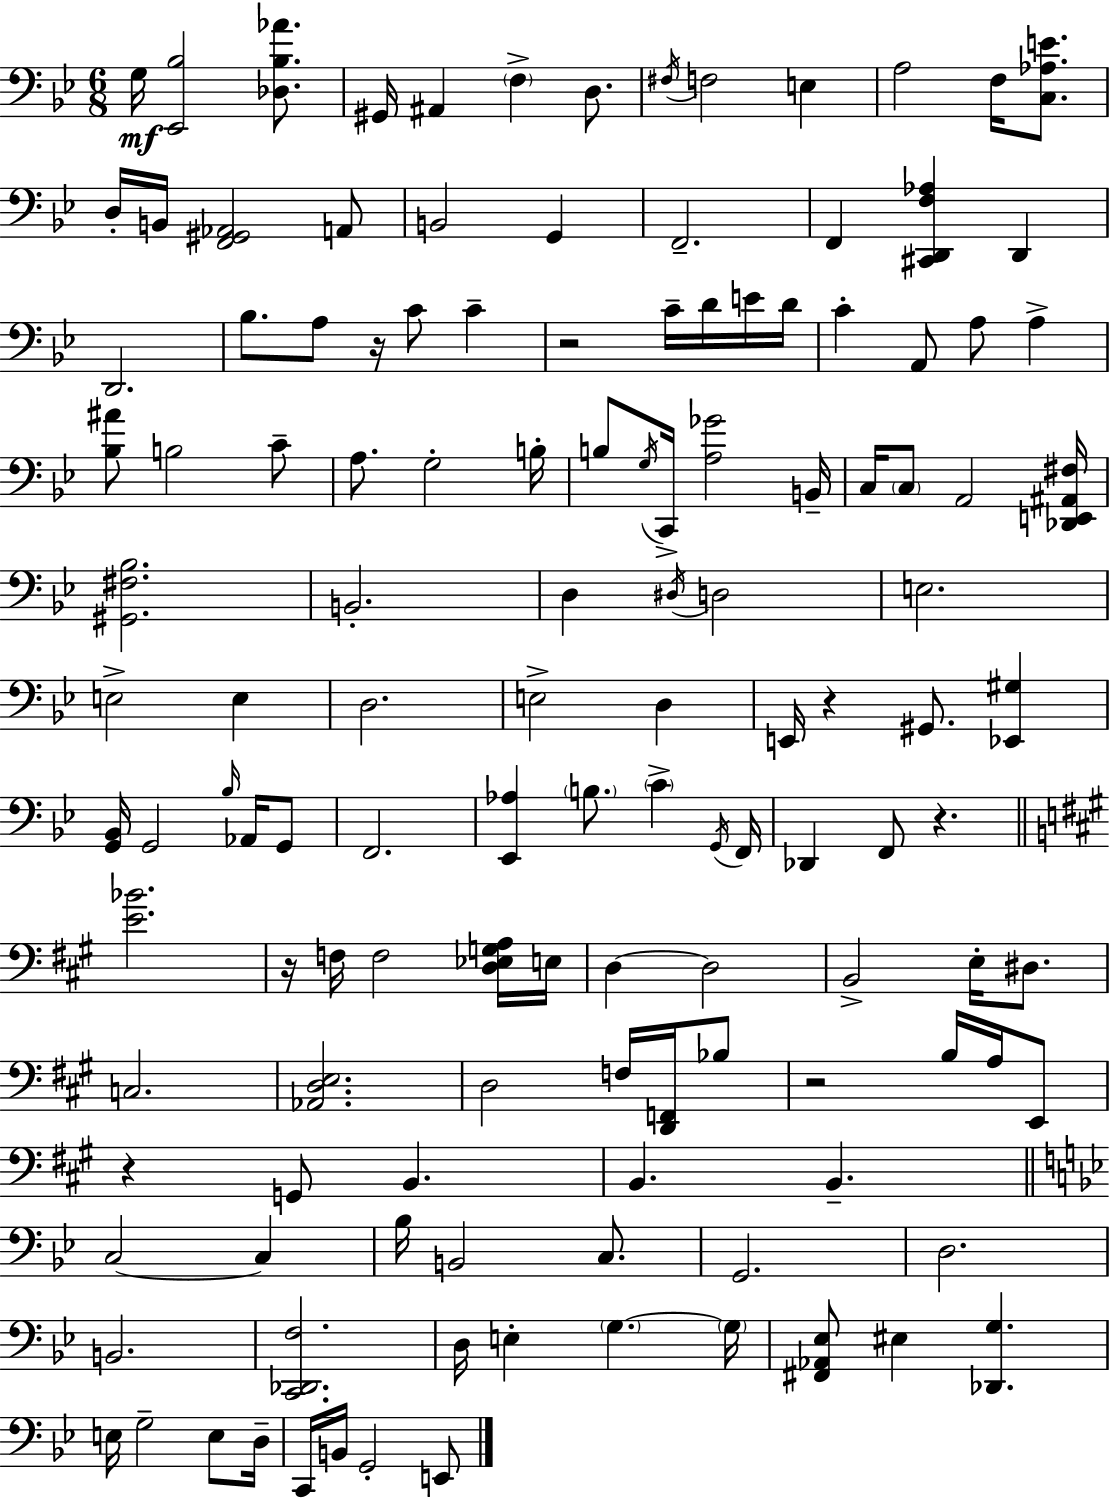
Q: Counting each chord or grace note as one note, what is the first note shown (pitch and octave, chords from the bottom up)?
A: G3